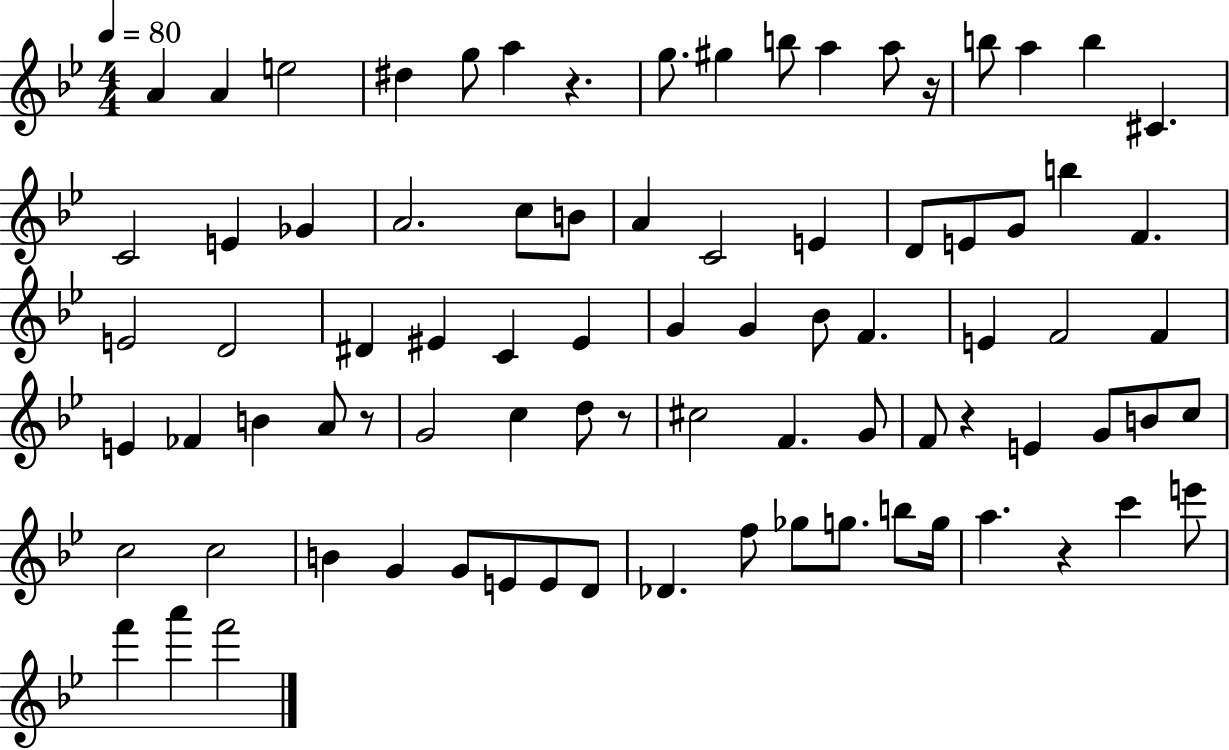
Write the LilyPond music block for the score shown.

{
  \clef treble
  \numericTimeSignature
  \time 4/4
  \key bes \major
  \tempo 4 = 80
  a'4 a'4 e''2 | dis''4 g''8 a''4 r4. | g''8. gis''4 b''8 a''4 a''8 r16 | b''8 a''4 b''4 cis'4. | \break c'2 e'4 ges'4 | a'2. c''8 b'8 | a'4 c'2 e'4 | d'8 e'8 g'8 b''4 f'4. | \break e'2 d'2 | dis'4 eis'4 c'4 eis'4 | g'4 g'4 bes'8 f'4. | e'4 f'2 f'4 | \break e'4 fes'4 b'4 a'8 r8 | g'2 c''4 d''8 r8 | cis''2 f'4. g'8 | f'8 r4 e'4 g'8 b'8 c''8 | \break c''2 c''2 | b'4 g'4 g'8 e'8 e'8 d'8 | des'4. f''8 ges''8 g''8. b''8 g''16 | a''4. r4 c'''4 e'''8 | \break f'''4 a'''4 f'''2 | \bar "|."
}